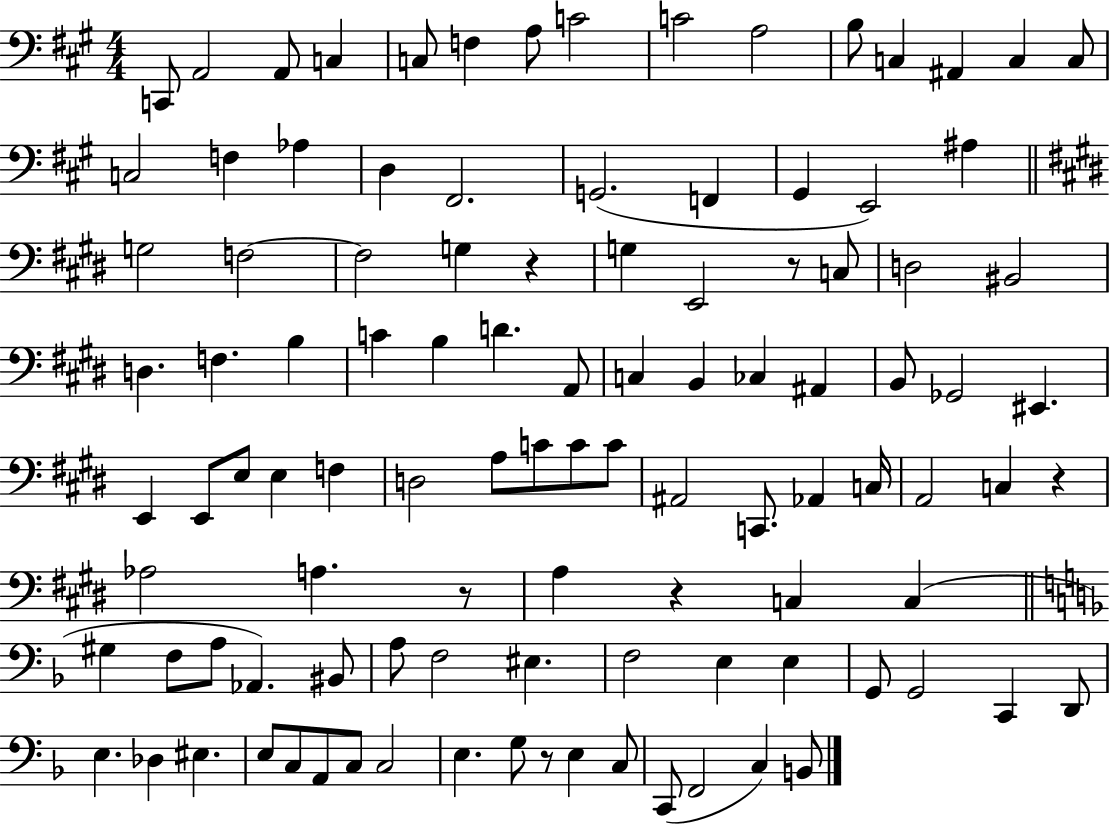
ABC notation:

X:1
T:
M:4/4
L:1/8
K:A clef=bass
=C,, A,,4 A,, =C,2 | =C, =F,2 A, =C4 | =C4 A,4 | B, =C,2 ^A,,2 =C,2 =C, |
=C,4 =F,2 _A,2 | D,2 F,,6 | (=G,,6 =F,,2 | G,,2 E,,4) ^A,2 ||
K:E clef=bass
=G,4 =F,4- | =F,4 =G,2 z2 | =G,2 E,,4 z =C, | =D,4 ^B,,4 |
=D,3 =F,3 B,2 | =C2 B,2 =D3 A,, | =C,2 B,,2 _C,2 ^A,,2 | B,, _G,,4 ^E,,3 |
E,,2 E,, E, E,2 =F,2 | =D,4 A, =C =C =C | ^A,,4 =C,,3/2 _A,,2 =C,/2 | A,,4 =C,2 z2 |
_A,4 =A,3 z | A,2 z2 =C,2 (=C,2 ||
K:Dm clef=bass
^G,2 F, A, _A,,3) ^B,, | A, F,4 ^E,3 | F,4 E,2 E,2 | G,, G,,4 C,,2 D,, |
E,3 _D,2 ^E,3 | E, C, A,, C, C,4 | E,3 G, z E,2 C, | (C,, F,,4 C,2) =B,, |]